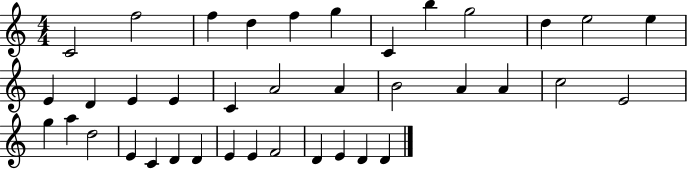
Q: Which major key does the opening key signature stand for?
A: C major